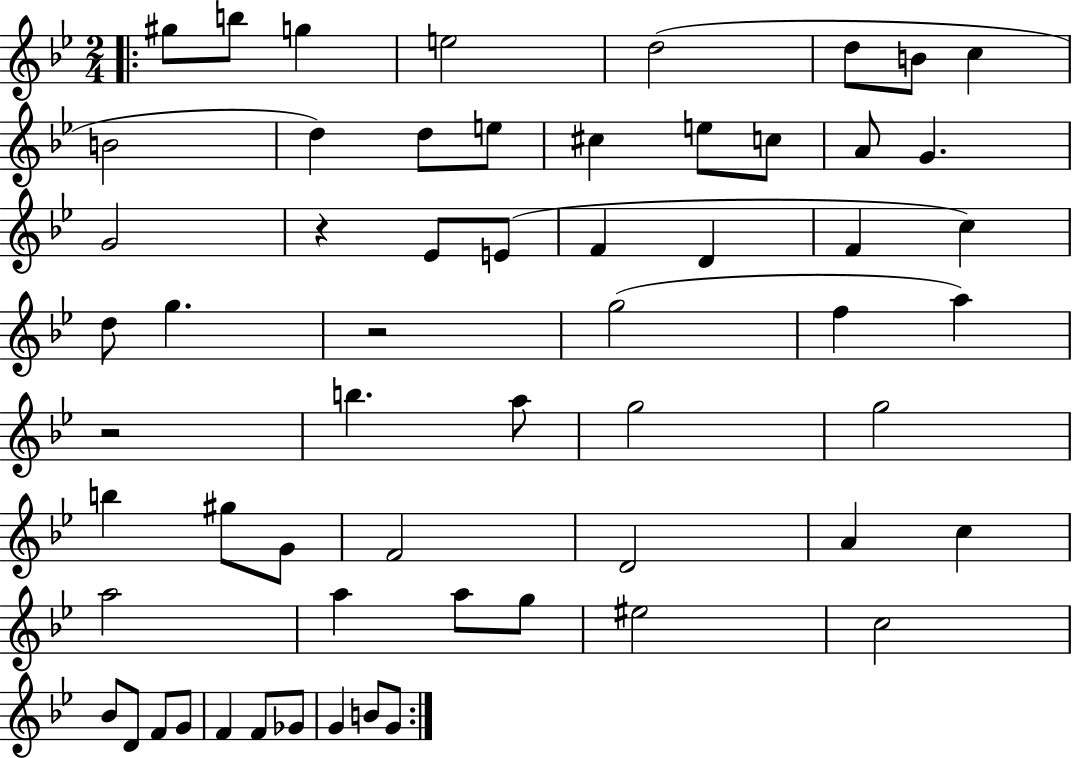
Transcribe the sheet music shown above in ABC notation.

X:1
T:
M:2/4
L:1/8
K:Bb
|: ^g =b =g2 | =e4 | (d4 | d =B c2 |
=B4 | d2) d =e | ^c2 =e =c | A G3 |
G4 | z2 E (=E | F2 D2 | F2 c2) |
d g3 | z4 | (g4 | f2 a2) |
z4 | =b3 a | g4 | g4 |
=b2 ^g =G | F4 | D4 | A2 c2 |
a4 | a2 a g | ^e4 | c4 |
B D F G | F2 F _G | G2 =B G :|